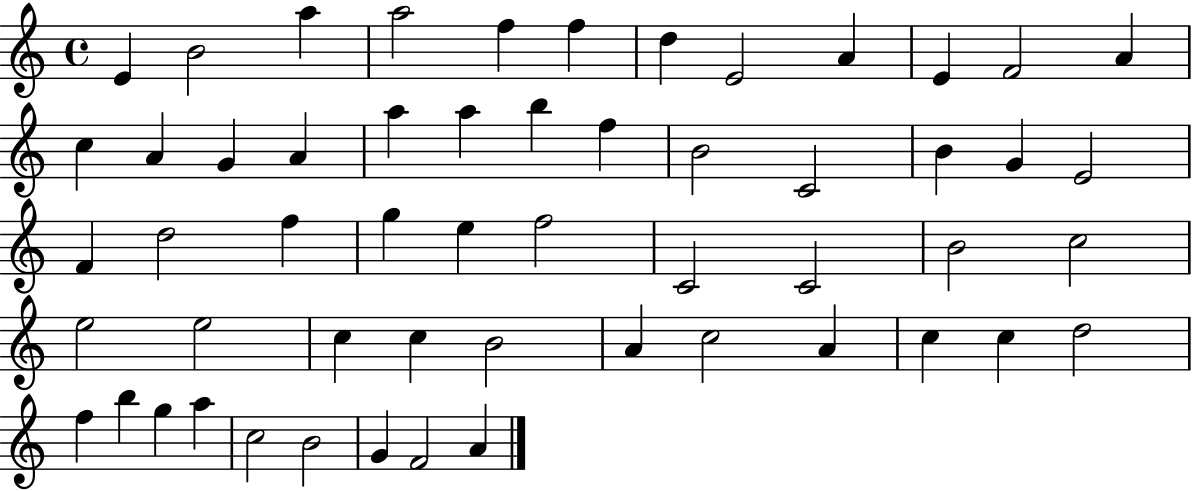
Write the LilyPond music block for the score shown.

{
  \clef treble
  \time 4/4
  \defaultTimeSignature
  \key c \major
  e'4 b'2 a''4 | a''2 f''4 f''4 | d''4 e'2 a'4 | e'4 f'2 a'4 | \break c''4 a'4 g'4 a'4 | a''4 a''4 b''4 f''4 | b'2 c'2 | b'4 g'4 e'2 | \break f'4 d''2 f''4 | g''4 e''4 f''2 | c'2 c'2 | b'2 c''2 | \break e''2 e''2 | c''4 c''4 b'2 | a'4 c''2 a'4 | c''4 c''4 d''2 | \break f''4 b''4 g''4 a''4 | c''2 b'2 | g'4 f'2 a'4 | \bar "|."
}